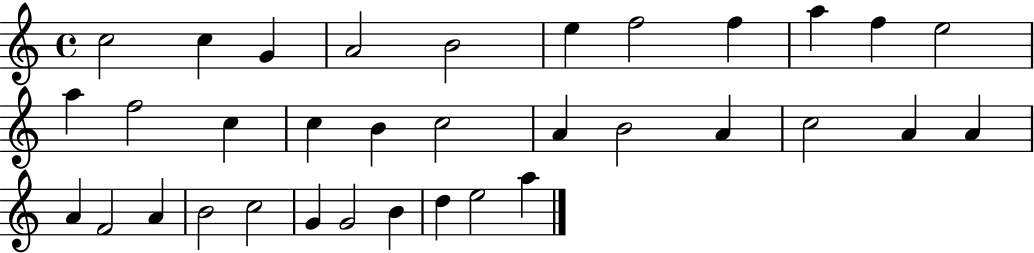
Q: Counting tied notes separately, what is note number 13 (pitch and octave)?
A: F5